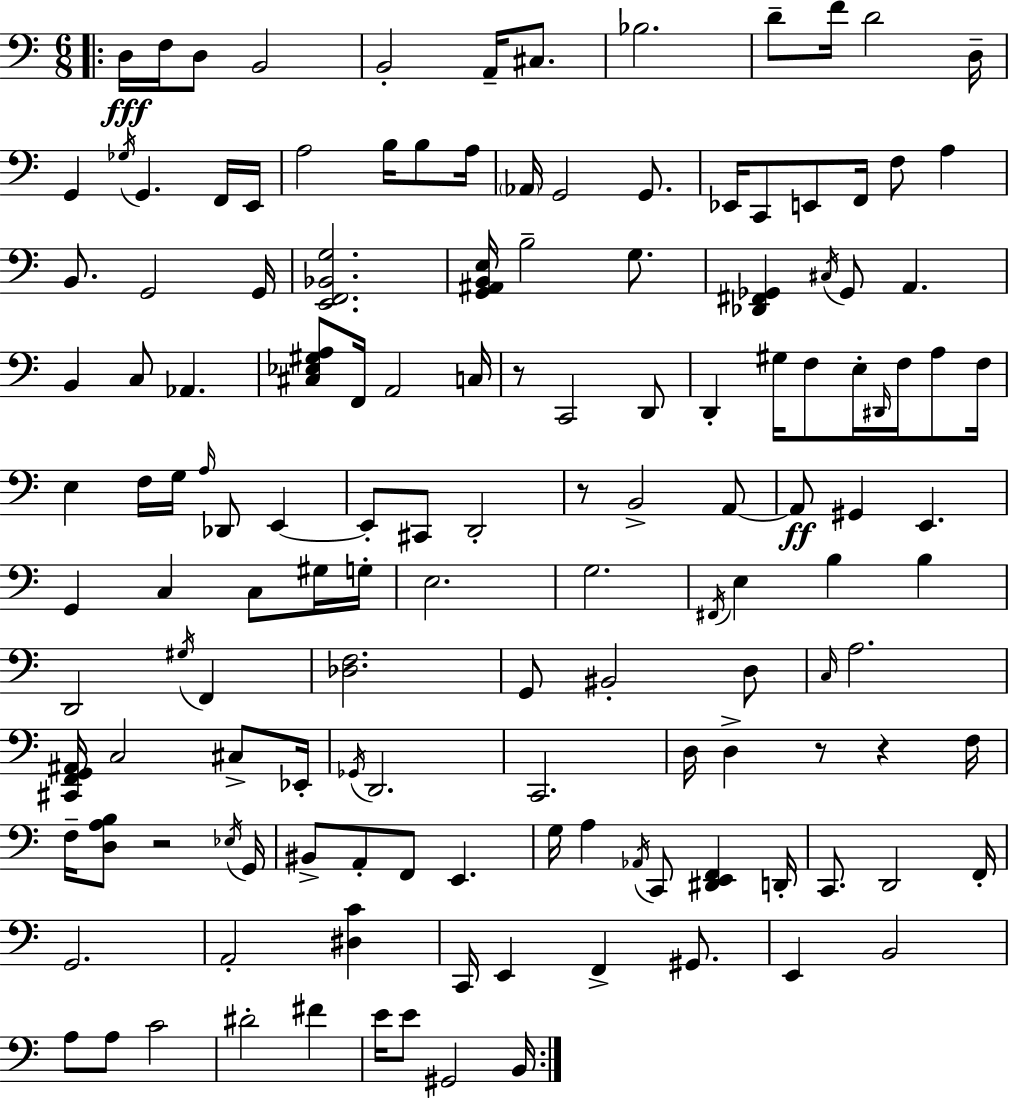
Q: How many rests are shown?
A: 5